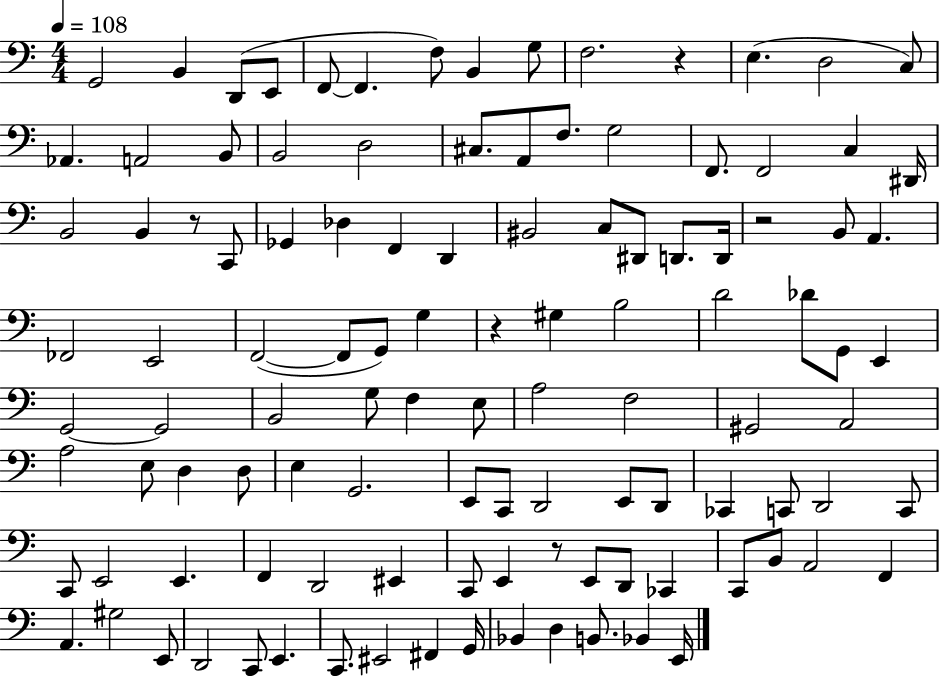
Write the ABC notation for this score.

X:1
T:
M:4/4
L:1/8
Q:1/4=108
K:C clef=bass
G,,4 B,,2 (D,, E,, | F,,- F,,3 F,) B,,2 G, | F,6 z2 | (E,3 D,4 C,) |
_A,,3 =A,,4 B,, | B,,4 D,4 | ^C,3/2 A,, F,3/2 G,4 | F,,3/2 F,,4 C,2 ^D,,/2 |
B,,4 B,,2 z C,, | _G,,2 _D,2 F,,2 =D,,2 | ^B,,4 C, ^D,, =D,,3/2 =D,,/2 | z4 B,, A,,3 |
_F,,4 E,,4 | (F,,4- F,, G,,) G,2 | z2 ^G,2 B,4 | D4 _D G,, E,,2 |
G,,4- G,,4 | B,,4 G, F,2 E, | A,4 F,4 | ^G,,4 A,,4 |
A,4 E, D,2 D, | E,2 G,,6 | E,, C,, D,,4 E,, D,, | _C,,2 =C,, D,,4 =C,, |
C,, E,,4 E,,3 | F,,2 D,,4 ^E,,2 | C,, E,,2 z E,, D,, _C,,2 | C,, B,, A,,4 F,,2 |
A,,3 ^G,4 E,, | D,,4 C,, E,,3 | C,,3/2 ^E,,4 ^F,,2 G,,/2 | _B,,2 D,2 =B,,3/2 _B,,2 E,,/2 |]